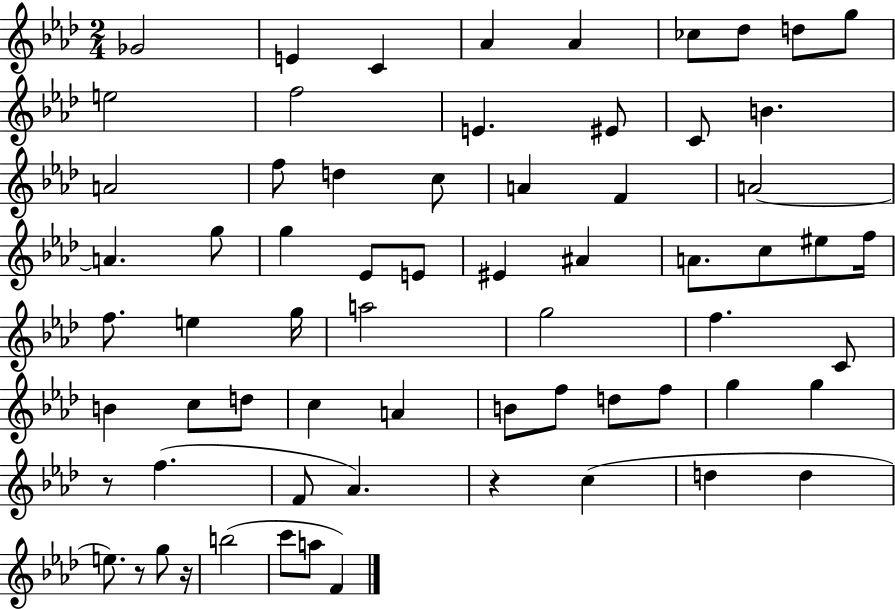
{
  \clef treble
  \numericTimeSignature
  \time 2/4
  \key aes \major
  ges'2 | e'4 c'4 | aes'4 aes'4 | ces''8 des''8 d''8 g''8 | \break e''2 | f''2 | e'4. eis'8 | c'8 b'4. | \break a'2 | f''8 d''4 c''8 | a'4 f'4 | a'2~ | \break a'4. g''8 | g''4 ees'8 e'8 | eis'4 ais'4 | a'8. c''8 eis''8 f''16 | \break f''8. e''4 g''16 | a''2 | g''2 | f''4. c'8 | \break b'4 c''8 d''8 | c''4 a'4 | b'8 f''8 d''8 f''8 | g''4 g''4 | \break r8 f''4.( | f'8 aes'4.) | r4 c''4( | d''4 d''4 | \break e''8.) r8 g''8 r16 | b''2( | c'''8 a''8 f'4) | \bar "|."
}